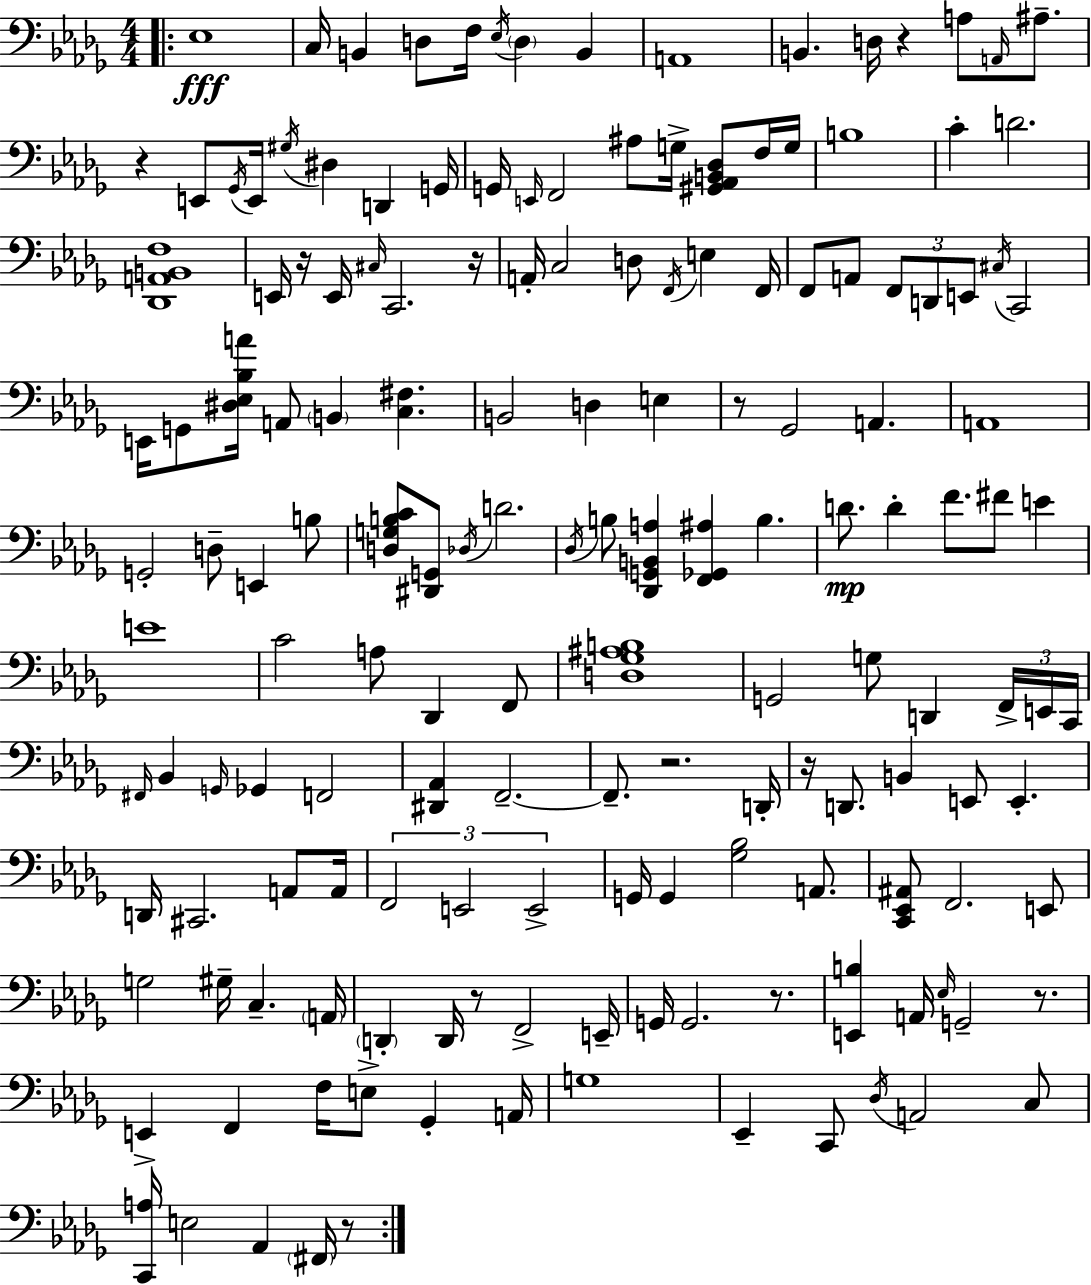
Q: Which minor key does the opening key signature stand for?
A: Bb minor